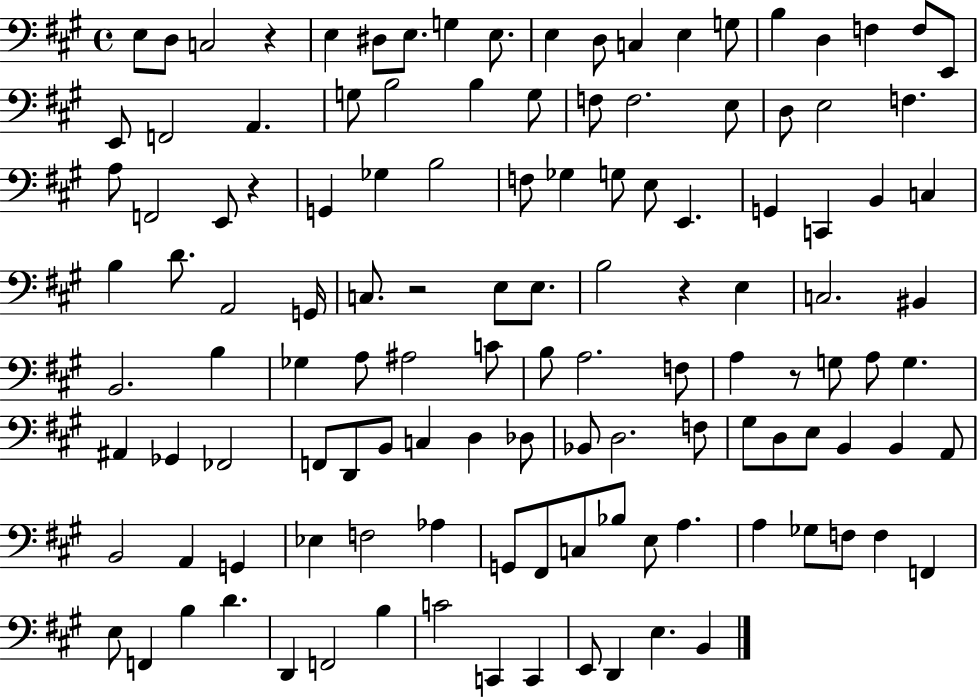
E3/e D3/e C3/h R/q E3/q D#3/e E3/e. G3/q E3/e. E3/q D3/e C3/q E3/q G3/e B3/q D3/q F3/q F3/e E2/e E2/e F2/h A2/q. G3/e B3/h B3/q G3/e F3/e F3/h. E3/e D3/e E3/h F3/q. A3/e F2/h E2/e R/q G2/q Gb3/q B3/h F3/e Gb3/q G3/e E3/e E2/q. G2/q C2/q B2/q C3/q B3/q D4/e. A2/h G2/s C3/e. R/h E3/e E3/e. B3/h R/q E3/q C3/h. B#2/q B2/h. B3/q Gb3/q A3/e A#3/h C4/e B3/e A3/h. F3/e A3/q R/e G3/e A3/e G3/q. A#2/q Gb2/q Fb2/h F2/e D2/e B2/e C3/q D3/q Db3/e Bb2/e D3/h. F3/e G#3/e D3/e E3/e B2/q B2/q A2/e B2/h A2/q G2/q Eb3/q F3/h Ab3/q G2/e F#2/e C3/e Bb3/e E3/e A3/q. A3/q Gb3/e F3/e F3/q F2/q E3/e F2/q B3/q D4/q. D2/q F2/h B3/q C4/h C2/q C2/q E2/e D2/q E3/q. B2/q